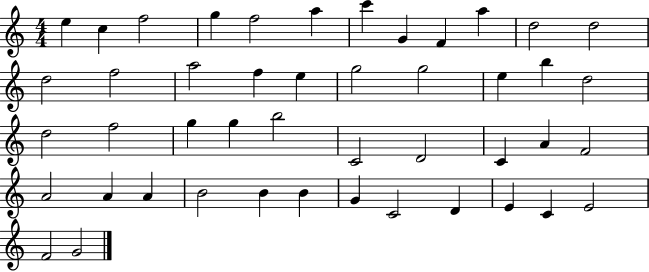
E5/q C5/q F5/h G5/q F5/h A5/q C6/q G4/q F4/q A5/q D5/h D5/h D5/h F5/h A5/h F5/q E5/q G5/h G5/h E5/q B5/q D5/h D5/h F5/h G5/q G5/q B5/h C4/h D4/h C4/q A4/q F4/h A4/h A4/q A4/q B4/h B4/q B4/q G4/q C4/h D4/q E4/q C4/q E4/h F4/h G4/h